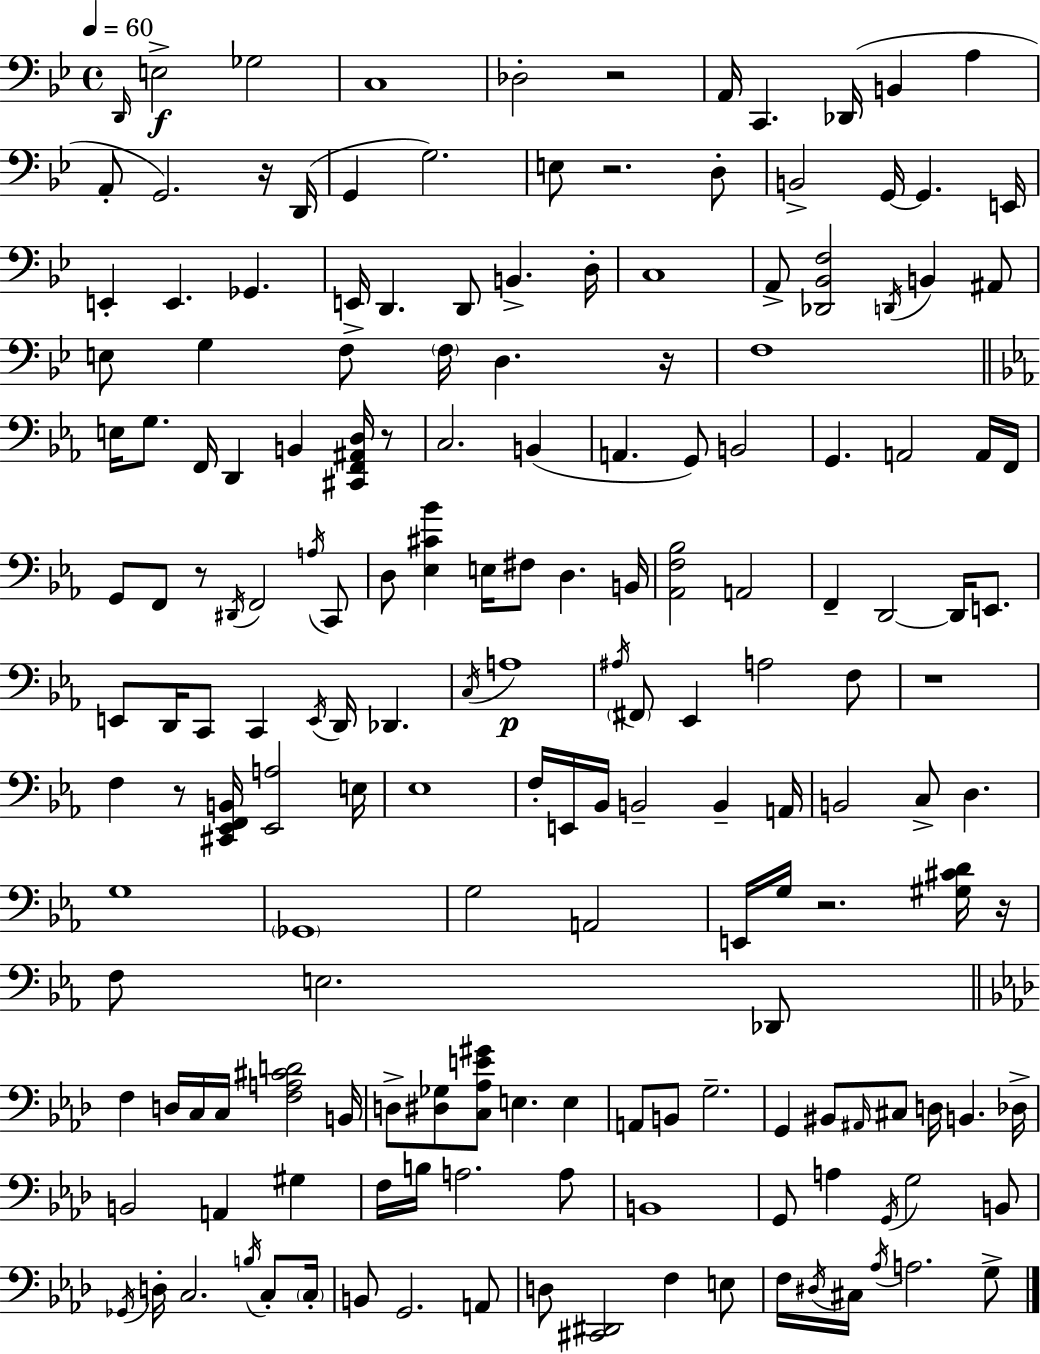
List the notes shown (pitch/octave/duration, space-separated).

{D2/s} E3/h Gb3/h C3/w Db3/h R/h A2/s C2/q. Db2/s B2/q A3/q A2/e G2/h. R/s D2/s G2/q G3/h. E3/e R/h. D3/e B2/h G2/s G2/q. E2/s E2/q E2/q. Gb2/q. E2/s D2/q. D2/e B2/q. D3/s C3/w A2/e [Db2,Bb2,F3]/h {D2/s} B2/q A#2/e E3/e G3/q F3/e F3/s D3/q. R/s F3/w E3/s G3/e. F2/s D2/q B2/q [C#2,F2,A#2,D3]/s R/e C3/h. B2/q A2/q. G2/e B2/h G2/q. A2/h A2/s F2/s G2/e F2/e R/e {D#2/s} F2/h {A3/s} C2/e D3/e [Eb3,C#4,Bb4]/q E3/s F#3/e D3/q. B2/s [Ab2,F3,Bb3]/h A2/h F2/q D2/h D2/s E2/e. E2/e D2/s C2/e C2/q {E2/s} D2/s Db2/q. {C3/s} A3/w {A#3/s} F#2/e Eb2/q A3/h F3/e R/w F3/q R/e [C#2,Eb2,F2,B2]/s [Eb2,A3]/h E3/s Eb3/w F3/s E2/s Bb2/s B2/h B2/q A2/s B2/h C3/e D3/q. G3/w Gb2/w G3/h A2/h E2/s G3/s R/h. [G#3,C#4,D4]/s R/s F3/e E3/h. Db2/e F3/q D3/s C3/s C3/s [F3,A3,C#4,D4]/h B2/s D3/e [D#3,Gb3]/e [C3,Ab3,E4,G#4]/e E3/q. E3/q A2/e B2/e G3/h. G2/q B#2/e {A#2/s} C#3/e D3/s B2/q. Db3/s B2/h A2/q G#3/q F3/s B3/s A3/h. A3/e B2/w G2/e A3/q {G2/s} G3/h B2/e {Gb2/s} D3/s C3/h. {B3/s} C3/e C3/s B2/e G2/h. A2/e D3/e [C#2,D#2]/h F3/q E3/e F3/s {D#3/s} C#3/s {Ab3/s} A3/h. G3/e